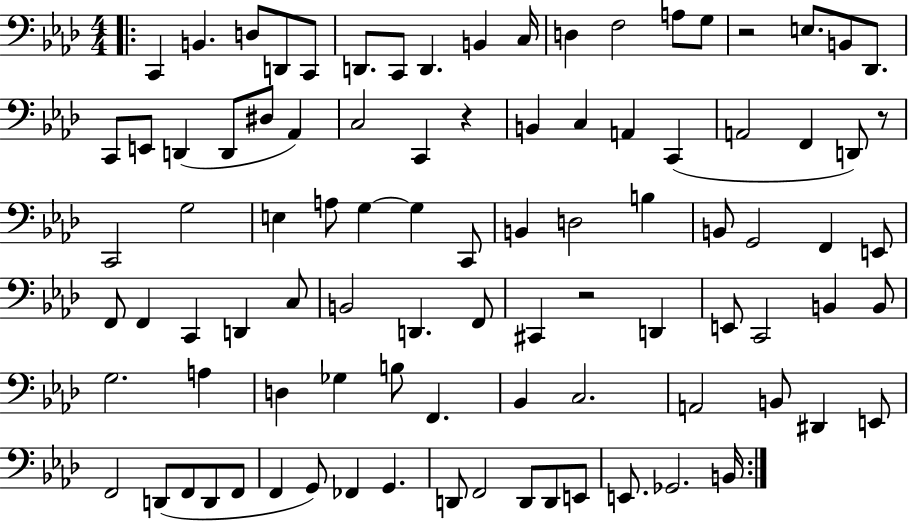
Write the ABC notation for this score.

X:1
T:
M:4/4
L:1/8
K:Ab clef=bass
|: C,,2 =B,,3 =D, =D,, C,, | =D,,3/2 C,, =D,,3 =B,,2 C,/2 | =D,2 F,4 =A, G, | z4 =E,3/2 =B,, D,,3/2 |
C,, =E,, (=D,,2 =D,, ^D, A,,2) | C,4 C,,2 z2 | =B,,2 C,2 =A,,2 (C,,2 | =A,,4 F,,2 =D,,) z |
C,,4 G,4 | =E,2 =A, G,2- G,2 C,, | =B,,2 =D,4 =B,2 | =B,, G,,4 F,,2 =E,, |
F,, F,,2 C,,2 =D,,2 C, | =B,,4 =D,,3 F,, | ^C,,2 z4 =D,,2 | =E,, C,,4 =B,,2 =B,, |
G,6 =A,2 | =D,2 _G,2 =B, F,,3 | B,,2 C,6 | =A,,4 =B,, ^D,,2 =E,, |
F,,4 (=D,, F,, =D,, F,, | F,,2 G,,) _F,,2 G,,3 | =D,, F,,4 =D,, =D,, =E,, | =E,,3/2 _G,,6 =B,,/2 :|